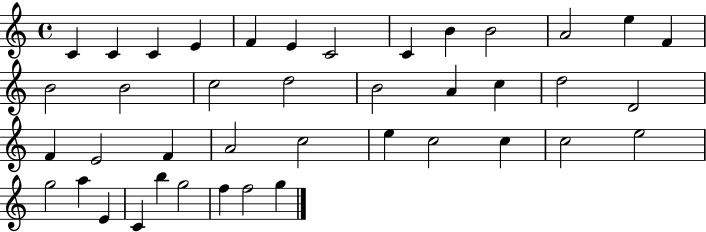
X:1
T:
M:C
L:1/8
K:C
C2 C2 C2 E2 | F2 E2 C4 | C2 B2 B4 | A4 e2 F2 |
B4 B4 | c4 d4 | B4 A2 c2 | d4 D4 |
F2 E4 F2 | A4 c4 | e2 c4 c2 | c4 e4 |
g4 a2 E2 | C2 b2 g4 | f2 f4 g2 |]